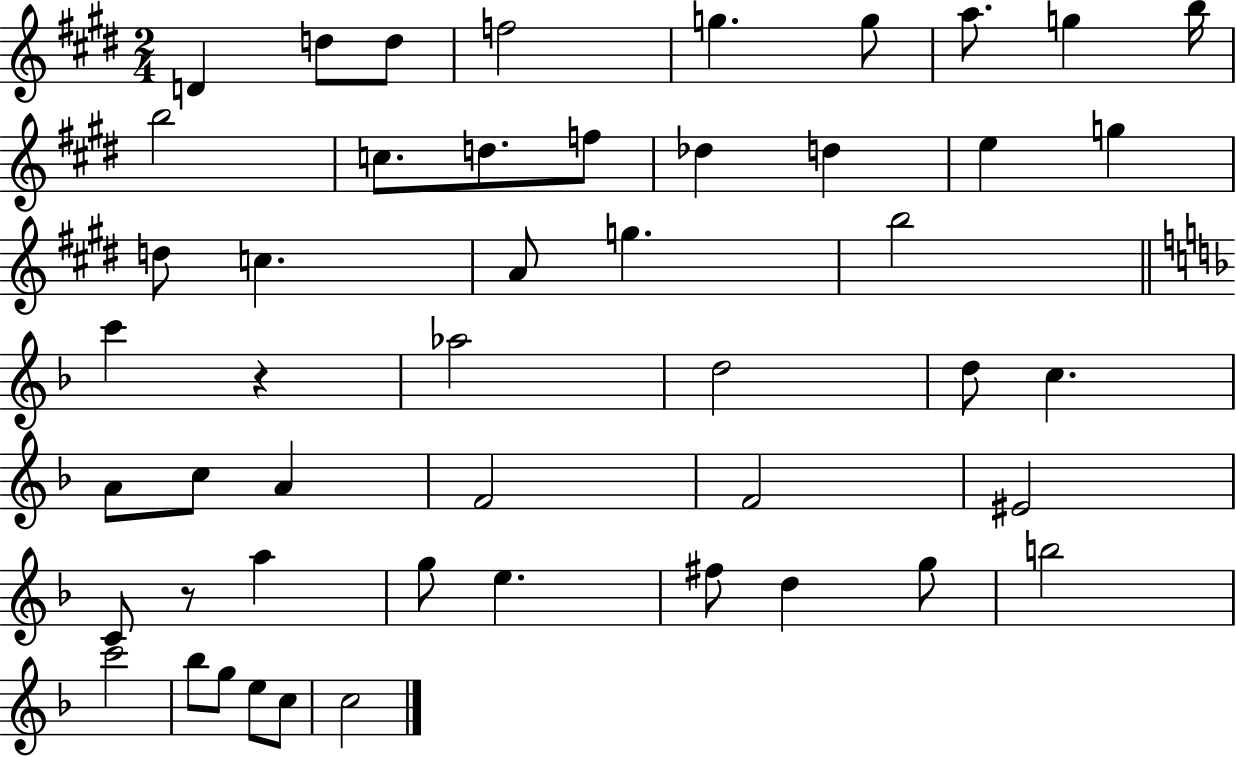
D4/q D5/e D5/e F5/h G5/q. G5/e A5/e. G5/q B5/s B5/h C5/e. D5/e. F5/e Db5/q D5/q E5/q G5/q D5/e C5/q. A4/e G5/q. B5/h C6/q R/q Ab5/h D5/h D5/e C5/q. A4/e C5/e A4/q F4/h F4/h E#4/h C4/e R/e A5/q G5/e E5/q. F#5/e D5/q G5/e B5/h C6/h Bb5/e G5/e E5/e C5/e C5/h